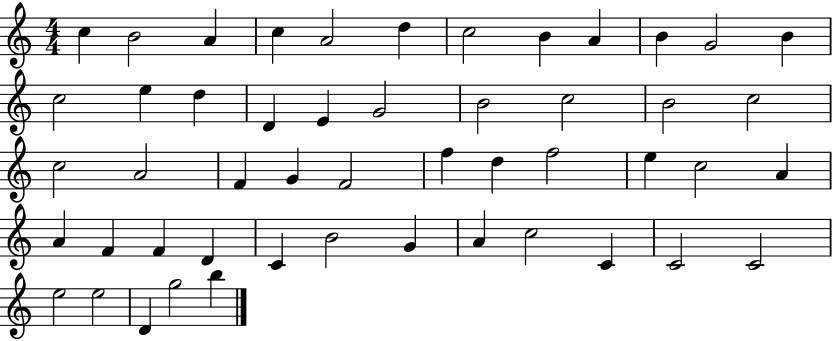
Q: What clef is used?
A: treble